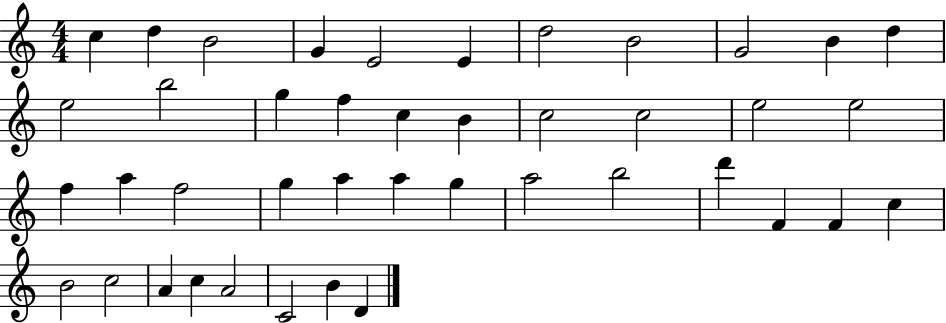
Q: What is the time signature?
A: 4/4